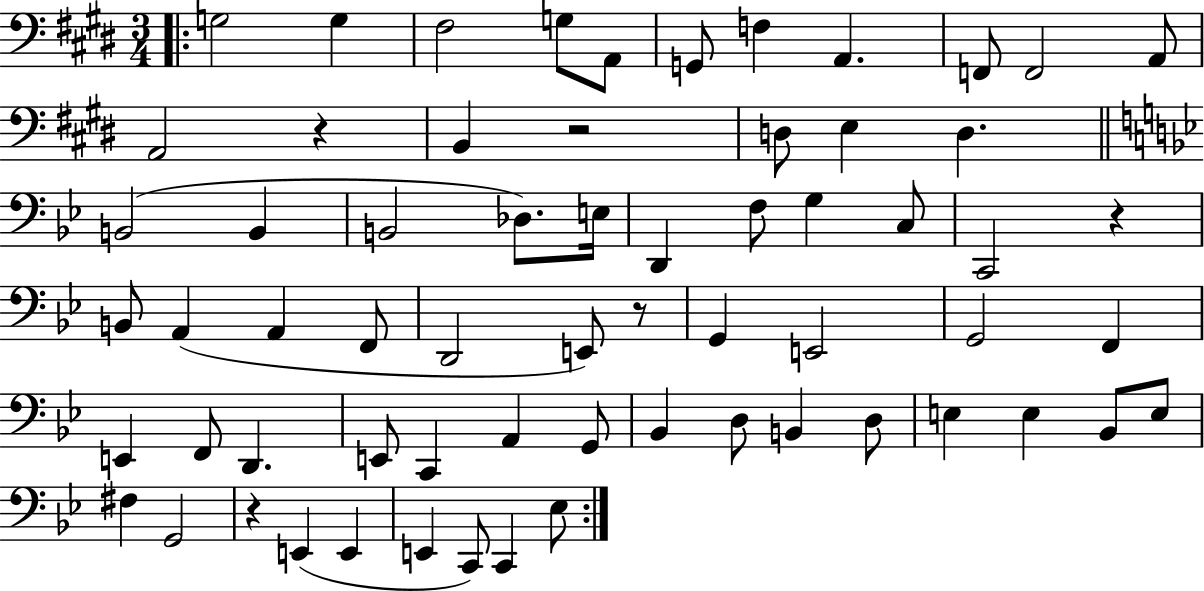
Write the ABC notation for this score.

X:1
T:
M:3/4
L:1/8
K:E clef=bass
|: =G,4 =G,2 | F,4 =G, A,, | =G,, =F,2 A,,3 | =F,, =F,,4 A,, |
A,,4 z2 | B,,2 z4 | =D, E,2 =D,3 ||
K:Bb clef=bass
(=B,,4 =B,,2 | =B,,4 _D,3/2) =E,/2 | D,,2 F, G,2 C, | C,,4 z2 |
=B,, (A,,2 A,,2 F,, | D,,4 =E,,) z | G,,2 =E,,4 | G,,4 F,,2 |
=E,,2 F,, D,,3 | =E,, C,,2 A,,2 G,, | B,,2 D, =B,,2 D, | =E,2 =E,2 B,, =E, |
^F,2 G,,4 | z2 (=E,,2 =E,,2 | =E,,2 C,,) C,,2 _E, :|